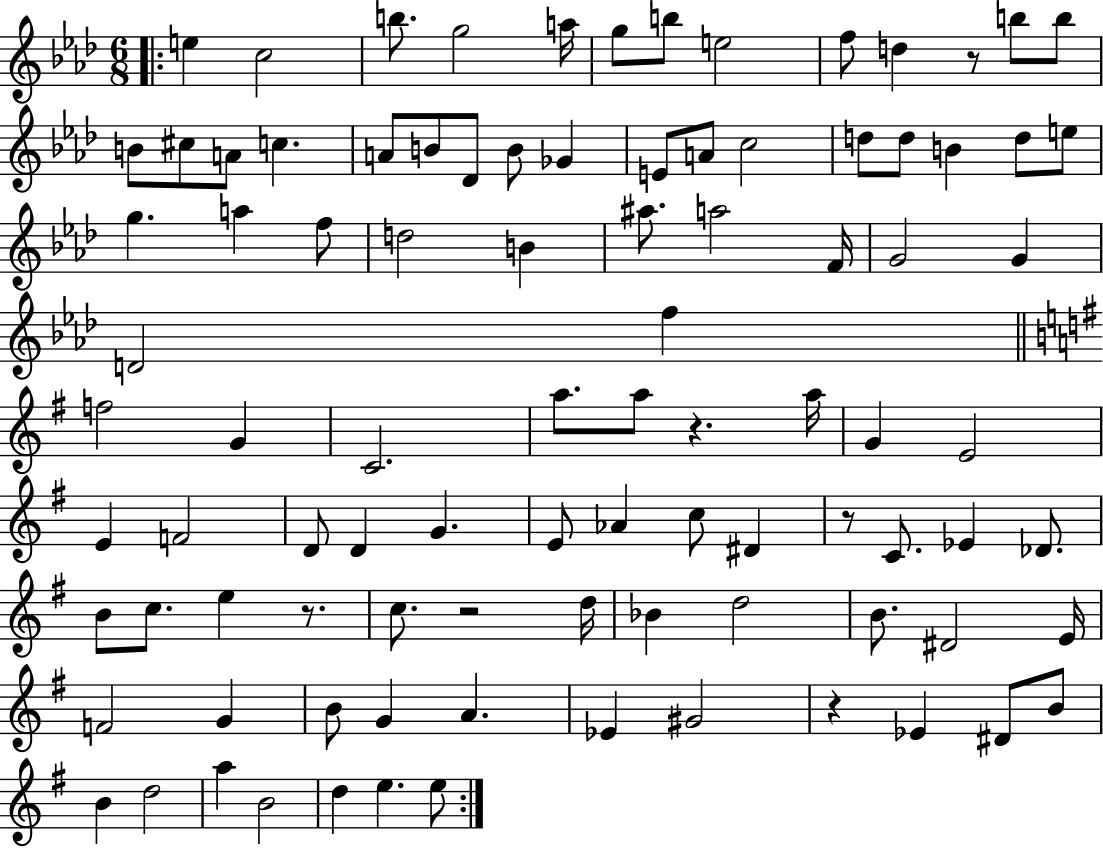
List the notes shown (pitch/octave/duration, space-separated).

E5/q C5/h B5/e. G5/h A5/s G5/e B5/e E5/h F5/e D5/q R/e B5/e B5/e B4/e C#5/e A4/e C5/q. A4/e B4/e Db4/e B4/e Gb4/q E4/e A4/e C5/h D5/e D5/e B4/q D5/e E5/e G5/q. A5/q F5/e D5/h B4/q A#5/e. A5/h F4/s G4/h G4/q D4/h F5/q F5/h G4/q C4/h. A5/e. A5/e R/q. A5/s G4/q E4/h E4/q F4/h D4/e D4/q G4/q. E4/e Ab4/q C5/e D#4/q R/e C4/e. Eb4/q Db4/e. B4/e C5/e. E5/q R/e. C5/e. R/h D5/s Bb4/q D5/h B4/e. D#4/h E4/s F4/h G4/q B4/e G4/q A4/q. Eb4/q G#4/h R/q Eb4/q D#4/e B4/e B4/q D5/h A5/q B4/h D5/q E5/q. E5/e